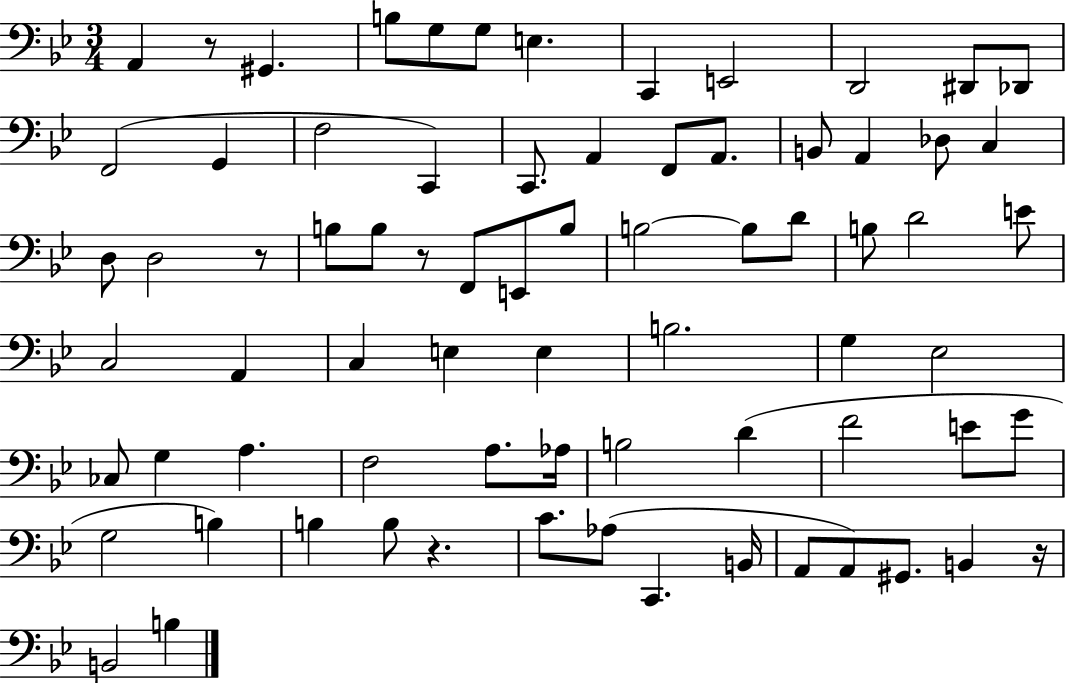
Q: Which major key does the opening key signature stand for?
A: Bb major